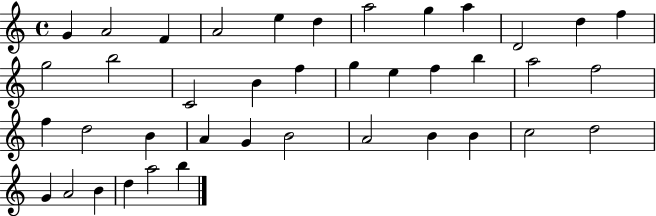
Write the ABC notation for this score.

X:1
T:
M:C
L:1/8
K:C
G2 A4 F2 | A4 e2 d2 | a4 g2 a2 | D4 d2 f2 |
g4 b4 | C4 B2 f2 | g2 e2 f2 b2 | a4 f4 |
f2 d4 B2 | A2 G2 B4 | A4 B2 B2 | c4 d4 |
G2 A4 B2 | d2 a4 b2 |]